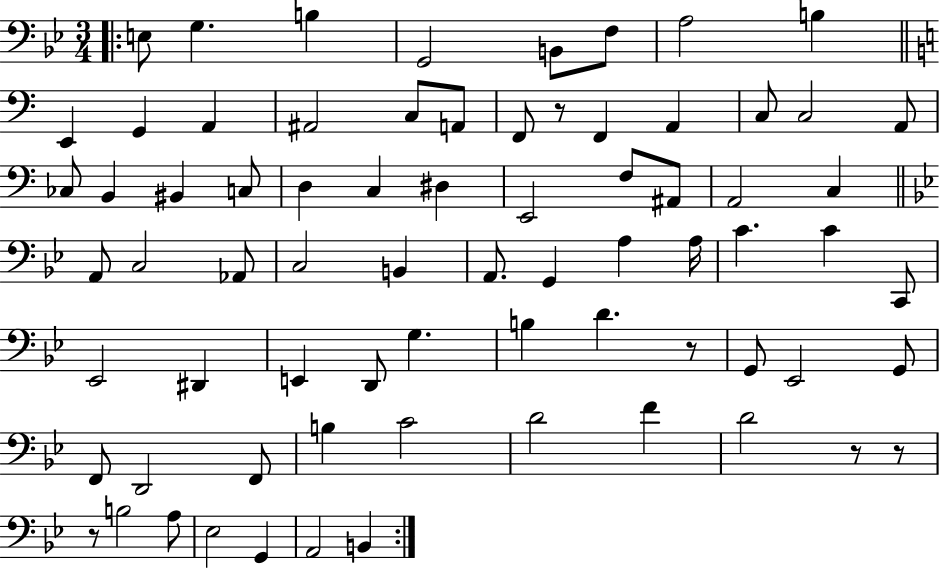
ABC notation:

X:1
T:
M:3/4
L:1/8
K:Bb clef=bass
|: =E, G,3 =B,2 | G,,4 =B,, F, | A,4 =B,2 ||
K:C clef=bass
E,,2 G,,2 A,,2 | ^A,,4 C, =A,, | F,, z F,,2 A,,2 | C, C,4 A,, |
_C, B,,2 ^B,,2 =C, | D,2 C,2 ^D,2 | E,,4 F, ^A,, | A,,4 C,2 ||
K:Gm clef=bass
A,, C,4 _A,, | C,4 =B,,2 | A,,3/2 G,,2 A,2 A,/2 | C3 C2 C,, |
E,,4 ^D,,2 | =E,,2 D,, G,3 | =B,2 D3 z | G,, E,,4 G,, |
F,, D,,4 F,, | =B,2 C4 | D4 F2 | D4 z z |
z =B,4 A, | E,4 G,,2 | A,,4 =B,,2 :|